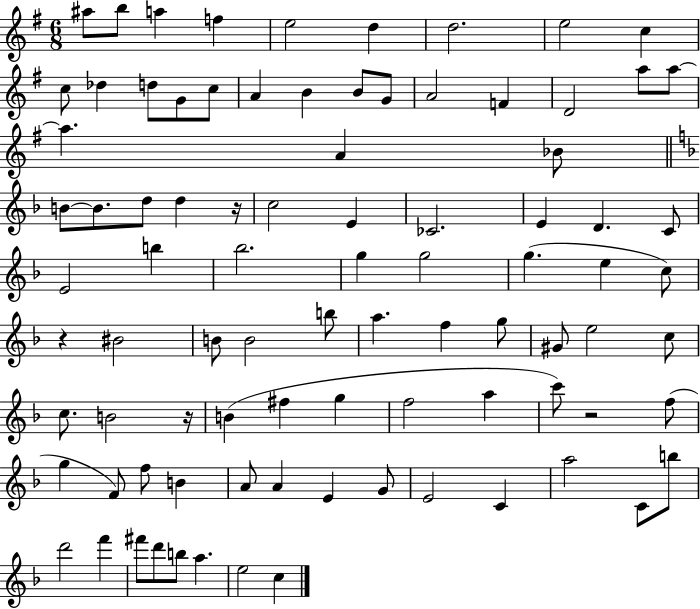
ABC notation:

X:1
T:
M:6/8
L:1/8
K:G
^a b =a2 =f2 | e4 d2 | d6 | e4 c2 |
c _d2 =d G c | A2 B2 B G | A4 =F2 | D4 a a- |
a3 A2 _B ||
K:F
=B- =B3/2 d d2 z/2 | c4 E2 | _C6 | E2 D3 C |
E4 =b2 | b6 | g2 g4 | (g3 e2 c) |
z2 ^B4 | =B =B4 =b | a3 f2 g | ^G e4 c |
c3/2 =B4 z/2 | (=B2 ^f2 g2 | f4 a2 | c') z4 (f |
g2 F) f =B2 | A A2 E2 G | E4 C2 | a4 C =b |
d'4 f'2 | ^f' d' =b a3 | e4 c2 |]